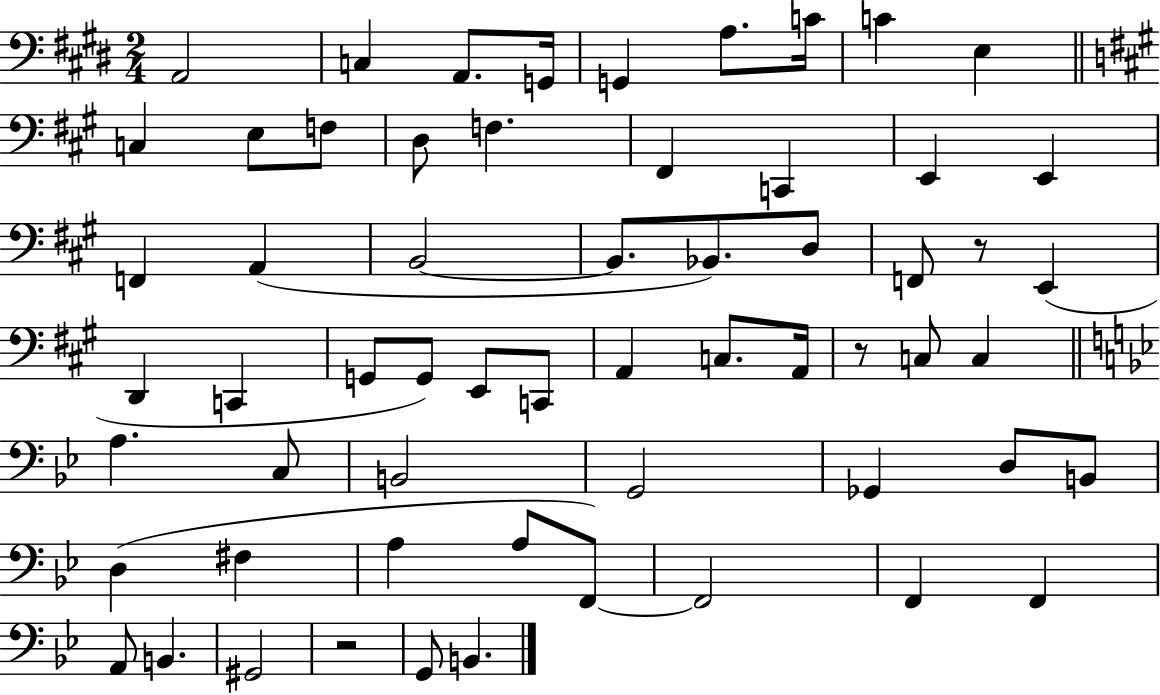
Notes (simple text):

A2/h C3/q A2/e. G2/s G2/q A3/e. C4/s C4/q E3/q C3/q E3/e F3/e D3/e F3/q. F#2/q C2/q E2/q E2/q F2/q A2/q B2/h B2/e. Bb2/e. D3/e F2/e R/e E2/q D2/q C2/q G2/e G2/e E2/e C2/e A2/q C3/e. A2/s R/e C3/e C3/q A3/q. C3/e B2/h G2/h Gb2/q D3/e B2/e D3/q F#3/q A3/q A3/e F2/e F2/h F2/q F2/q A2/e B2/q. G#2/h R/h G2/e B2/q.